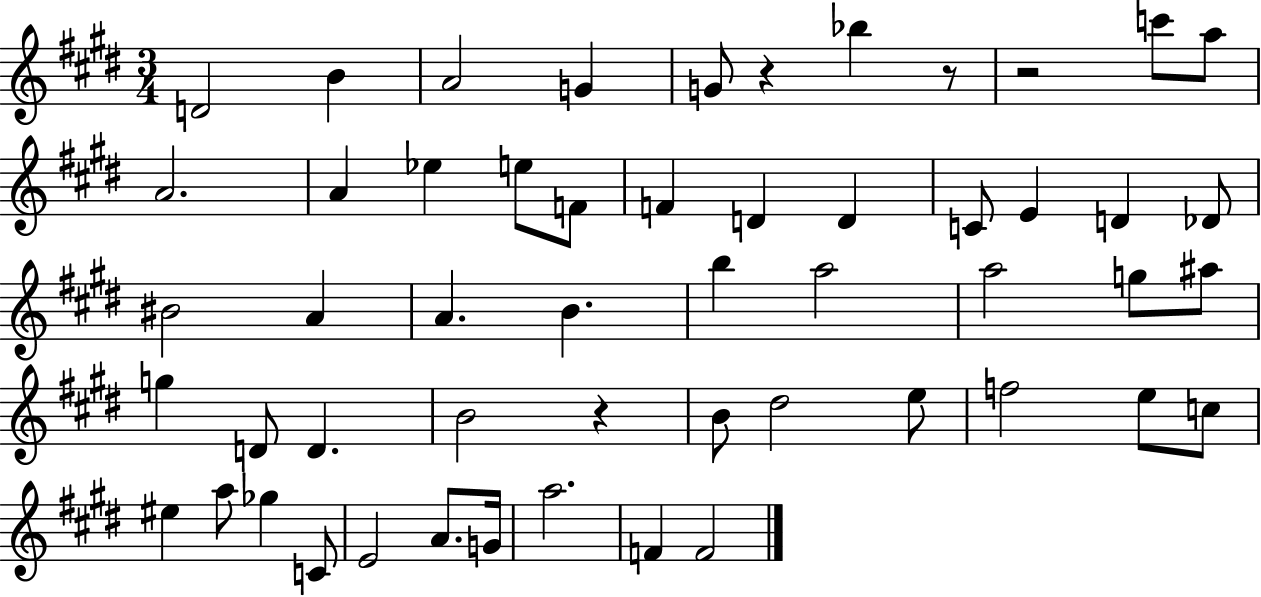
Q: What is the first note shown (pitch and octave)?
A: D4